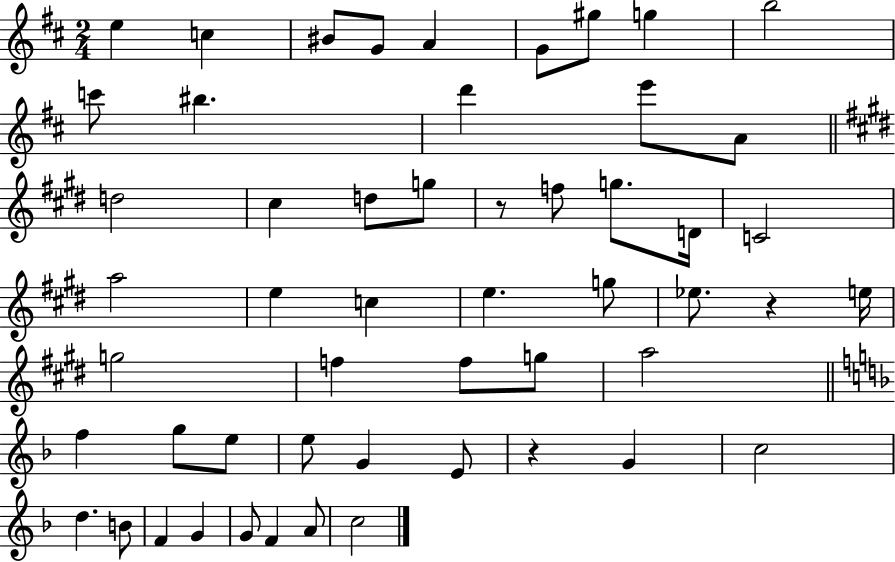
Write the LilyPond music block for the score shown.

{
  \clef treble
  \numericTimeSignature
  \time 2/4
  \key d \major
  e''4 c''4 | bis'8 g'8 a'4 | g'8 gis''8 g''4 | b''2 | \break c'''8 bis''4. | d'''4 e'''8 a'8 | \bar "||" \break \key e \major d''2 | cis''4 d''8 g''8 | r8 f''8 g''8. d'16 | c'2 | \break a''2 | e''4 c''4 | e''4. g''8 | ees''8. r4 e''16 | \break g''2 | f''4 f''8 g''8 | a''2 | \bar "||" \break \key d \minor f''4 g''8 e''8 | e''8 g'4 e'8 | r4 g'4 | c''2 | \break d''4. b'8 | f'4 g'4 | g'8 f'4 a'8 | c''2 | \break \bar "|."
}